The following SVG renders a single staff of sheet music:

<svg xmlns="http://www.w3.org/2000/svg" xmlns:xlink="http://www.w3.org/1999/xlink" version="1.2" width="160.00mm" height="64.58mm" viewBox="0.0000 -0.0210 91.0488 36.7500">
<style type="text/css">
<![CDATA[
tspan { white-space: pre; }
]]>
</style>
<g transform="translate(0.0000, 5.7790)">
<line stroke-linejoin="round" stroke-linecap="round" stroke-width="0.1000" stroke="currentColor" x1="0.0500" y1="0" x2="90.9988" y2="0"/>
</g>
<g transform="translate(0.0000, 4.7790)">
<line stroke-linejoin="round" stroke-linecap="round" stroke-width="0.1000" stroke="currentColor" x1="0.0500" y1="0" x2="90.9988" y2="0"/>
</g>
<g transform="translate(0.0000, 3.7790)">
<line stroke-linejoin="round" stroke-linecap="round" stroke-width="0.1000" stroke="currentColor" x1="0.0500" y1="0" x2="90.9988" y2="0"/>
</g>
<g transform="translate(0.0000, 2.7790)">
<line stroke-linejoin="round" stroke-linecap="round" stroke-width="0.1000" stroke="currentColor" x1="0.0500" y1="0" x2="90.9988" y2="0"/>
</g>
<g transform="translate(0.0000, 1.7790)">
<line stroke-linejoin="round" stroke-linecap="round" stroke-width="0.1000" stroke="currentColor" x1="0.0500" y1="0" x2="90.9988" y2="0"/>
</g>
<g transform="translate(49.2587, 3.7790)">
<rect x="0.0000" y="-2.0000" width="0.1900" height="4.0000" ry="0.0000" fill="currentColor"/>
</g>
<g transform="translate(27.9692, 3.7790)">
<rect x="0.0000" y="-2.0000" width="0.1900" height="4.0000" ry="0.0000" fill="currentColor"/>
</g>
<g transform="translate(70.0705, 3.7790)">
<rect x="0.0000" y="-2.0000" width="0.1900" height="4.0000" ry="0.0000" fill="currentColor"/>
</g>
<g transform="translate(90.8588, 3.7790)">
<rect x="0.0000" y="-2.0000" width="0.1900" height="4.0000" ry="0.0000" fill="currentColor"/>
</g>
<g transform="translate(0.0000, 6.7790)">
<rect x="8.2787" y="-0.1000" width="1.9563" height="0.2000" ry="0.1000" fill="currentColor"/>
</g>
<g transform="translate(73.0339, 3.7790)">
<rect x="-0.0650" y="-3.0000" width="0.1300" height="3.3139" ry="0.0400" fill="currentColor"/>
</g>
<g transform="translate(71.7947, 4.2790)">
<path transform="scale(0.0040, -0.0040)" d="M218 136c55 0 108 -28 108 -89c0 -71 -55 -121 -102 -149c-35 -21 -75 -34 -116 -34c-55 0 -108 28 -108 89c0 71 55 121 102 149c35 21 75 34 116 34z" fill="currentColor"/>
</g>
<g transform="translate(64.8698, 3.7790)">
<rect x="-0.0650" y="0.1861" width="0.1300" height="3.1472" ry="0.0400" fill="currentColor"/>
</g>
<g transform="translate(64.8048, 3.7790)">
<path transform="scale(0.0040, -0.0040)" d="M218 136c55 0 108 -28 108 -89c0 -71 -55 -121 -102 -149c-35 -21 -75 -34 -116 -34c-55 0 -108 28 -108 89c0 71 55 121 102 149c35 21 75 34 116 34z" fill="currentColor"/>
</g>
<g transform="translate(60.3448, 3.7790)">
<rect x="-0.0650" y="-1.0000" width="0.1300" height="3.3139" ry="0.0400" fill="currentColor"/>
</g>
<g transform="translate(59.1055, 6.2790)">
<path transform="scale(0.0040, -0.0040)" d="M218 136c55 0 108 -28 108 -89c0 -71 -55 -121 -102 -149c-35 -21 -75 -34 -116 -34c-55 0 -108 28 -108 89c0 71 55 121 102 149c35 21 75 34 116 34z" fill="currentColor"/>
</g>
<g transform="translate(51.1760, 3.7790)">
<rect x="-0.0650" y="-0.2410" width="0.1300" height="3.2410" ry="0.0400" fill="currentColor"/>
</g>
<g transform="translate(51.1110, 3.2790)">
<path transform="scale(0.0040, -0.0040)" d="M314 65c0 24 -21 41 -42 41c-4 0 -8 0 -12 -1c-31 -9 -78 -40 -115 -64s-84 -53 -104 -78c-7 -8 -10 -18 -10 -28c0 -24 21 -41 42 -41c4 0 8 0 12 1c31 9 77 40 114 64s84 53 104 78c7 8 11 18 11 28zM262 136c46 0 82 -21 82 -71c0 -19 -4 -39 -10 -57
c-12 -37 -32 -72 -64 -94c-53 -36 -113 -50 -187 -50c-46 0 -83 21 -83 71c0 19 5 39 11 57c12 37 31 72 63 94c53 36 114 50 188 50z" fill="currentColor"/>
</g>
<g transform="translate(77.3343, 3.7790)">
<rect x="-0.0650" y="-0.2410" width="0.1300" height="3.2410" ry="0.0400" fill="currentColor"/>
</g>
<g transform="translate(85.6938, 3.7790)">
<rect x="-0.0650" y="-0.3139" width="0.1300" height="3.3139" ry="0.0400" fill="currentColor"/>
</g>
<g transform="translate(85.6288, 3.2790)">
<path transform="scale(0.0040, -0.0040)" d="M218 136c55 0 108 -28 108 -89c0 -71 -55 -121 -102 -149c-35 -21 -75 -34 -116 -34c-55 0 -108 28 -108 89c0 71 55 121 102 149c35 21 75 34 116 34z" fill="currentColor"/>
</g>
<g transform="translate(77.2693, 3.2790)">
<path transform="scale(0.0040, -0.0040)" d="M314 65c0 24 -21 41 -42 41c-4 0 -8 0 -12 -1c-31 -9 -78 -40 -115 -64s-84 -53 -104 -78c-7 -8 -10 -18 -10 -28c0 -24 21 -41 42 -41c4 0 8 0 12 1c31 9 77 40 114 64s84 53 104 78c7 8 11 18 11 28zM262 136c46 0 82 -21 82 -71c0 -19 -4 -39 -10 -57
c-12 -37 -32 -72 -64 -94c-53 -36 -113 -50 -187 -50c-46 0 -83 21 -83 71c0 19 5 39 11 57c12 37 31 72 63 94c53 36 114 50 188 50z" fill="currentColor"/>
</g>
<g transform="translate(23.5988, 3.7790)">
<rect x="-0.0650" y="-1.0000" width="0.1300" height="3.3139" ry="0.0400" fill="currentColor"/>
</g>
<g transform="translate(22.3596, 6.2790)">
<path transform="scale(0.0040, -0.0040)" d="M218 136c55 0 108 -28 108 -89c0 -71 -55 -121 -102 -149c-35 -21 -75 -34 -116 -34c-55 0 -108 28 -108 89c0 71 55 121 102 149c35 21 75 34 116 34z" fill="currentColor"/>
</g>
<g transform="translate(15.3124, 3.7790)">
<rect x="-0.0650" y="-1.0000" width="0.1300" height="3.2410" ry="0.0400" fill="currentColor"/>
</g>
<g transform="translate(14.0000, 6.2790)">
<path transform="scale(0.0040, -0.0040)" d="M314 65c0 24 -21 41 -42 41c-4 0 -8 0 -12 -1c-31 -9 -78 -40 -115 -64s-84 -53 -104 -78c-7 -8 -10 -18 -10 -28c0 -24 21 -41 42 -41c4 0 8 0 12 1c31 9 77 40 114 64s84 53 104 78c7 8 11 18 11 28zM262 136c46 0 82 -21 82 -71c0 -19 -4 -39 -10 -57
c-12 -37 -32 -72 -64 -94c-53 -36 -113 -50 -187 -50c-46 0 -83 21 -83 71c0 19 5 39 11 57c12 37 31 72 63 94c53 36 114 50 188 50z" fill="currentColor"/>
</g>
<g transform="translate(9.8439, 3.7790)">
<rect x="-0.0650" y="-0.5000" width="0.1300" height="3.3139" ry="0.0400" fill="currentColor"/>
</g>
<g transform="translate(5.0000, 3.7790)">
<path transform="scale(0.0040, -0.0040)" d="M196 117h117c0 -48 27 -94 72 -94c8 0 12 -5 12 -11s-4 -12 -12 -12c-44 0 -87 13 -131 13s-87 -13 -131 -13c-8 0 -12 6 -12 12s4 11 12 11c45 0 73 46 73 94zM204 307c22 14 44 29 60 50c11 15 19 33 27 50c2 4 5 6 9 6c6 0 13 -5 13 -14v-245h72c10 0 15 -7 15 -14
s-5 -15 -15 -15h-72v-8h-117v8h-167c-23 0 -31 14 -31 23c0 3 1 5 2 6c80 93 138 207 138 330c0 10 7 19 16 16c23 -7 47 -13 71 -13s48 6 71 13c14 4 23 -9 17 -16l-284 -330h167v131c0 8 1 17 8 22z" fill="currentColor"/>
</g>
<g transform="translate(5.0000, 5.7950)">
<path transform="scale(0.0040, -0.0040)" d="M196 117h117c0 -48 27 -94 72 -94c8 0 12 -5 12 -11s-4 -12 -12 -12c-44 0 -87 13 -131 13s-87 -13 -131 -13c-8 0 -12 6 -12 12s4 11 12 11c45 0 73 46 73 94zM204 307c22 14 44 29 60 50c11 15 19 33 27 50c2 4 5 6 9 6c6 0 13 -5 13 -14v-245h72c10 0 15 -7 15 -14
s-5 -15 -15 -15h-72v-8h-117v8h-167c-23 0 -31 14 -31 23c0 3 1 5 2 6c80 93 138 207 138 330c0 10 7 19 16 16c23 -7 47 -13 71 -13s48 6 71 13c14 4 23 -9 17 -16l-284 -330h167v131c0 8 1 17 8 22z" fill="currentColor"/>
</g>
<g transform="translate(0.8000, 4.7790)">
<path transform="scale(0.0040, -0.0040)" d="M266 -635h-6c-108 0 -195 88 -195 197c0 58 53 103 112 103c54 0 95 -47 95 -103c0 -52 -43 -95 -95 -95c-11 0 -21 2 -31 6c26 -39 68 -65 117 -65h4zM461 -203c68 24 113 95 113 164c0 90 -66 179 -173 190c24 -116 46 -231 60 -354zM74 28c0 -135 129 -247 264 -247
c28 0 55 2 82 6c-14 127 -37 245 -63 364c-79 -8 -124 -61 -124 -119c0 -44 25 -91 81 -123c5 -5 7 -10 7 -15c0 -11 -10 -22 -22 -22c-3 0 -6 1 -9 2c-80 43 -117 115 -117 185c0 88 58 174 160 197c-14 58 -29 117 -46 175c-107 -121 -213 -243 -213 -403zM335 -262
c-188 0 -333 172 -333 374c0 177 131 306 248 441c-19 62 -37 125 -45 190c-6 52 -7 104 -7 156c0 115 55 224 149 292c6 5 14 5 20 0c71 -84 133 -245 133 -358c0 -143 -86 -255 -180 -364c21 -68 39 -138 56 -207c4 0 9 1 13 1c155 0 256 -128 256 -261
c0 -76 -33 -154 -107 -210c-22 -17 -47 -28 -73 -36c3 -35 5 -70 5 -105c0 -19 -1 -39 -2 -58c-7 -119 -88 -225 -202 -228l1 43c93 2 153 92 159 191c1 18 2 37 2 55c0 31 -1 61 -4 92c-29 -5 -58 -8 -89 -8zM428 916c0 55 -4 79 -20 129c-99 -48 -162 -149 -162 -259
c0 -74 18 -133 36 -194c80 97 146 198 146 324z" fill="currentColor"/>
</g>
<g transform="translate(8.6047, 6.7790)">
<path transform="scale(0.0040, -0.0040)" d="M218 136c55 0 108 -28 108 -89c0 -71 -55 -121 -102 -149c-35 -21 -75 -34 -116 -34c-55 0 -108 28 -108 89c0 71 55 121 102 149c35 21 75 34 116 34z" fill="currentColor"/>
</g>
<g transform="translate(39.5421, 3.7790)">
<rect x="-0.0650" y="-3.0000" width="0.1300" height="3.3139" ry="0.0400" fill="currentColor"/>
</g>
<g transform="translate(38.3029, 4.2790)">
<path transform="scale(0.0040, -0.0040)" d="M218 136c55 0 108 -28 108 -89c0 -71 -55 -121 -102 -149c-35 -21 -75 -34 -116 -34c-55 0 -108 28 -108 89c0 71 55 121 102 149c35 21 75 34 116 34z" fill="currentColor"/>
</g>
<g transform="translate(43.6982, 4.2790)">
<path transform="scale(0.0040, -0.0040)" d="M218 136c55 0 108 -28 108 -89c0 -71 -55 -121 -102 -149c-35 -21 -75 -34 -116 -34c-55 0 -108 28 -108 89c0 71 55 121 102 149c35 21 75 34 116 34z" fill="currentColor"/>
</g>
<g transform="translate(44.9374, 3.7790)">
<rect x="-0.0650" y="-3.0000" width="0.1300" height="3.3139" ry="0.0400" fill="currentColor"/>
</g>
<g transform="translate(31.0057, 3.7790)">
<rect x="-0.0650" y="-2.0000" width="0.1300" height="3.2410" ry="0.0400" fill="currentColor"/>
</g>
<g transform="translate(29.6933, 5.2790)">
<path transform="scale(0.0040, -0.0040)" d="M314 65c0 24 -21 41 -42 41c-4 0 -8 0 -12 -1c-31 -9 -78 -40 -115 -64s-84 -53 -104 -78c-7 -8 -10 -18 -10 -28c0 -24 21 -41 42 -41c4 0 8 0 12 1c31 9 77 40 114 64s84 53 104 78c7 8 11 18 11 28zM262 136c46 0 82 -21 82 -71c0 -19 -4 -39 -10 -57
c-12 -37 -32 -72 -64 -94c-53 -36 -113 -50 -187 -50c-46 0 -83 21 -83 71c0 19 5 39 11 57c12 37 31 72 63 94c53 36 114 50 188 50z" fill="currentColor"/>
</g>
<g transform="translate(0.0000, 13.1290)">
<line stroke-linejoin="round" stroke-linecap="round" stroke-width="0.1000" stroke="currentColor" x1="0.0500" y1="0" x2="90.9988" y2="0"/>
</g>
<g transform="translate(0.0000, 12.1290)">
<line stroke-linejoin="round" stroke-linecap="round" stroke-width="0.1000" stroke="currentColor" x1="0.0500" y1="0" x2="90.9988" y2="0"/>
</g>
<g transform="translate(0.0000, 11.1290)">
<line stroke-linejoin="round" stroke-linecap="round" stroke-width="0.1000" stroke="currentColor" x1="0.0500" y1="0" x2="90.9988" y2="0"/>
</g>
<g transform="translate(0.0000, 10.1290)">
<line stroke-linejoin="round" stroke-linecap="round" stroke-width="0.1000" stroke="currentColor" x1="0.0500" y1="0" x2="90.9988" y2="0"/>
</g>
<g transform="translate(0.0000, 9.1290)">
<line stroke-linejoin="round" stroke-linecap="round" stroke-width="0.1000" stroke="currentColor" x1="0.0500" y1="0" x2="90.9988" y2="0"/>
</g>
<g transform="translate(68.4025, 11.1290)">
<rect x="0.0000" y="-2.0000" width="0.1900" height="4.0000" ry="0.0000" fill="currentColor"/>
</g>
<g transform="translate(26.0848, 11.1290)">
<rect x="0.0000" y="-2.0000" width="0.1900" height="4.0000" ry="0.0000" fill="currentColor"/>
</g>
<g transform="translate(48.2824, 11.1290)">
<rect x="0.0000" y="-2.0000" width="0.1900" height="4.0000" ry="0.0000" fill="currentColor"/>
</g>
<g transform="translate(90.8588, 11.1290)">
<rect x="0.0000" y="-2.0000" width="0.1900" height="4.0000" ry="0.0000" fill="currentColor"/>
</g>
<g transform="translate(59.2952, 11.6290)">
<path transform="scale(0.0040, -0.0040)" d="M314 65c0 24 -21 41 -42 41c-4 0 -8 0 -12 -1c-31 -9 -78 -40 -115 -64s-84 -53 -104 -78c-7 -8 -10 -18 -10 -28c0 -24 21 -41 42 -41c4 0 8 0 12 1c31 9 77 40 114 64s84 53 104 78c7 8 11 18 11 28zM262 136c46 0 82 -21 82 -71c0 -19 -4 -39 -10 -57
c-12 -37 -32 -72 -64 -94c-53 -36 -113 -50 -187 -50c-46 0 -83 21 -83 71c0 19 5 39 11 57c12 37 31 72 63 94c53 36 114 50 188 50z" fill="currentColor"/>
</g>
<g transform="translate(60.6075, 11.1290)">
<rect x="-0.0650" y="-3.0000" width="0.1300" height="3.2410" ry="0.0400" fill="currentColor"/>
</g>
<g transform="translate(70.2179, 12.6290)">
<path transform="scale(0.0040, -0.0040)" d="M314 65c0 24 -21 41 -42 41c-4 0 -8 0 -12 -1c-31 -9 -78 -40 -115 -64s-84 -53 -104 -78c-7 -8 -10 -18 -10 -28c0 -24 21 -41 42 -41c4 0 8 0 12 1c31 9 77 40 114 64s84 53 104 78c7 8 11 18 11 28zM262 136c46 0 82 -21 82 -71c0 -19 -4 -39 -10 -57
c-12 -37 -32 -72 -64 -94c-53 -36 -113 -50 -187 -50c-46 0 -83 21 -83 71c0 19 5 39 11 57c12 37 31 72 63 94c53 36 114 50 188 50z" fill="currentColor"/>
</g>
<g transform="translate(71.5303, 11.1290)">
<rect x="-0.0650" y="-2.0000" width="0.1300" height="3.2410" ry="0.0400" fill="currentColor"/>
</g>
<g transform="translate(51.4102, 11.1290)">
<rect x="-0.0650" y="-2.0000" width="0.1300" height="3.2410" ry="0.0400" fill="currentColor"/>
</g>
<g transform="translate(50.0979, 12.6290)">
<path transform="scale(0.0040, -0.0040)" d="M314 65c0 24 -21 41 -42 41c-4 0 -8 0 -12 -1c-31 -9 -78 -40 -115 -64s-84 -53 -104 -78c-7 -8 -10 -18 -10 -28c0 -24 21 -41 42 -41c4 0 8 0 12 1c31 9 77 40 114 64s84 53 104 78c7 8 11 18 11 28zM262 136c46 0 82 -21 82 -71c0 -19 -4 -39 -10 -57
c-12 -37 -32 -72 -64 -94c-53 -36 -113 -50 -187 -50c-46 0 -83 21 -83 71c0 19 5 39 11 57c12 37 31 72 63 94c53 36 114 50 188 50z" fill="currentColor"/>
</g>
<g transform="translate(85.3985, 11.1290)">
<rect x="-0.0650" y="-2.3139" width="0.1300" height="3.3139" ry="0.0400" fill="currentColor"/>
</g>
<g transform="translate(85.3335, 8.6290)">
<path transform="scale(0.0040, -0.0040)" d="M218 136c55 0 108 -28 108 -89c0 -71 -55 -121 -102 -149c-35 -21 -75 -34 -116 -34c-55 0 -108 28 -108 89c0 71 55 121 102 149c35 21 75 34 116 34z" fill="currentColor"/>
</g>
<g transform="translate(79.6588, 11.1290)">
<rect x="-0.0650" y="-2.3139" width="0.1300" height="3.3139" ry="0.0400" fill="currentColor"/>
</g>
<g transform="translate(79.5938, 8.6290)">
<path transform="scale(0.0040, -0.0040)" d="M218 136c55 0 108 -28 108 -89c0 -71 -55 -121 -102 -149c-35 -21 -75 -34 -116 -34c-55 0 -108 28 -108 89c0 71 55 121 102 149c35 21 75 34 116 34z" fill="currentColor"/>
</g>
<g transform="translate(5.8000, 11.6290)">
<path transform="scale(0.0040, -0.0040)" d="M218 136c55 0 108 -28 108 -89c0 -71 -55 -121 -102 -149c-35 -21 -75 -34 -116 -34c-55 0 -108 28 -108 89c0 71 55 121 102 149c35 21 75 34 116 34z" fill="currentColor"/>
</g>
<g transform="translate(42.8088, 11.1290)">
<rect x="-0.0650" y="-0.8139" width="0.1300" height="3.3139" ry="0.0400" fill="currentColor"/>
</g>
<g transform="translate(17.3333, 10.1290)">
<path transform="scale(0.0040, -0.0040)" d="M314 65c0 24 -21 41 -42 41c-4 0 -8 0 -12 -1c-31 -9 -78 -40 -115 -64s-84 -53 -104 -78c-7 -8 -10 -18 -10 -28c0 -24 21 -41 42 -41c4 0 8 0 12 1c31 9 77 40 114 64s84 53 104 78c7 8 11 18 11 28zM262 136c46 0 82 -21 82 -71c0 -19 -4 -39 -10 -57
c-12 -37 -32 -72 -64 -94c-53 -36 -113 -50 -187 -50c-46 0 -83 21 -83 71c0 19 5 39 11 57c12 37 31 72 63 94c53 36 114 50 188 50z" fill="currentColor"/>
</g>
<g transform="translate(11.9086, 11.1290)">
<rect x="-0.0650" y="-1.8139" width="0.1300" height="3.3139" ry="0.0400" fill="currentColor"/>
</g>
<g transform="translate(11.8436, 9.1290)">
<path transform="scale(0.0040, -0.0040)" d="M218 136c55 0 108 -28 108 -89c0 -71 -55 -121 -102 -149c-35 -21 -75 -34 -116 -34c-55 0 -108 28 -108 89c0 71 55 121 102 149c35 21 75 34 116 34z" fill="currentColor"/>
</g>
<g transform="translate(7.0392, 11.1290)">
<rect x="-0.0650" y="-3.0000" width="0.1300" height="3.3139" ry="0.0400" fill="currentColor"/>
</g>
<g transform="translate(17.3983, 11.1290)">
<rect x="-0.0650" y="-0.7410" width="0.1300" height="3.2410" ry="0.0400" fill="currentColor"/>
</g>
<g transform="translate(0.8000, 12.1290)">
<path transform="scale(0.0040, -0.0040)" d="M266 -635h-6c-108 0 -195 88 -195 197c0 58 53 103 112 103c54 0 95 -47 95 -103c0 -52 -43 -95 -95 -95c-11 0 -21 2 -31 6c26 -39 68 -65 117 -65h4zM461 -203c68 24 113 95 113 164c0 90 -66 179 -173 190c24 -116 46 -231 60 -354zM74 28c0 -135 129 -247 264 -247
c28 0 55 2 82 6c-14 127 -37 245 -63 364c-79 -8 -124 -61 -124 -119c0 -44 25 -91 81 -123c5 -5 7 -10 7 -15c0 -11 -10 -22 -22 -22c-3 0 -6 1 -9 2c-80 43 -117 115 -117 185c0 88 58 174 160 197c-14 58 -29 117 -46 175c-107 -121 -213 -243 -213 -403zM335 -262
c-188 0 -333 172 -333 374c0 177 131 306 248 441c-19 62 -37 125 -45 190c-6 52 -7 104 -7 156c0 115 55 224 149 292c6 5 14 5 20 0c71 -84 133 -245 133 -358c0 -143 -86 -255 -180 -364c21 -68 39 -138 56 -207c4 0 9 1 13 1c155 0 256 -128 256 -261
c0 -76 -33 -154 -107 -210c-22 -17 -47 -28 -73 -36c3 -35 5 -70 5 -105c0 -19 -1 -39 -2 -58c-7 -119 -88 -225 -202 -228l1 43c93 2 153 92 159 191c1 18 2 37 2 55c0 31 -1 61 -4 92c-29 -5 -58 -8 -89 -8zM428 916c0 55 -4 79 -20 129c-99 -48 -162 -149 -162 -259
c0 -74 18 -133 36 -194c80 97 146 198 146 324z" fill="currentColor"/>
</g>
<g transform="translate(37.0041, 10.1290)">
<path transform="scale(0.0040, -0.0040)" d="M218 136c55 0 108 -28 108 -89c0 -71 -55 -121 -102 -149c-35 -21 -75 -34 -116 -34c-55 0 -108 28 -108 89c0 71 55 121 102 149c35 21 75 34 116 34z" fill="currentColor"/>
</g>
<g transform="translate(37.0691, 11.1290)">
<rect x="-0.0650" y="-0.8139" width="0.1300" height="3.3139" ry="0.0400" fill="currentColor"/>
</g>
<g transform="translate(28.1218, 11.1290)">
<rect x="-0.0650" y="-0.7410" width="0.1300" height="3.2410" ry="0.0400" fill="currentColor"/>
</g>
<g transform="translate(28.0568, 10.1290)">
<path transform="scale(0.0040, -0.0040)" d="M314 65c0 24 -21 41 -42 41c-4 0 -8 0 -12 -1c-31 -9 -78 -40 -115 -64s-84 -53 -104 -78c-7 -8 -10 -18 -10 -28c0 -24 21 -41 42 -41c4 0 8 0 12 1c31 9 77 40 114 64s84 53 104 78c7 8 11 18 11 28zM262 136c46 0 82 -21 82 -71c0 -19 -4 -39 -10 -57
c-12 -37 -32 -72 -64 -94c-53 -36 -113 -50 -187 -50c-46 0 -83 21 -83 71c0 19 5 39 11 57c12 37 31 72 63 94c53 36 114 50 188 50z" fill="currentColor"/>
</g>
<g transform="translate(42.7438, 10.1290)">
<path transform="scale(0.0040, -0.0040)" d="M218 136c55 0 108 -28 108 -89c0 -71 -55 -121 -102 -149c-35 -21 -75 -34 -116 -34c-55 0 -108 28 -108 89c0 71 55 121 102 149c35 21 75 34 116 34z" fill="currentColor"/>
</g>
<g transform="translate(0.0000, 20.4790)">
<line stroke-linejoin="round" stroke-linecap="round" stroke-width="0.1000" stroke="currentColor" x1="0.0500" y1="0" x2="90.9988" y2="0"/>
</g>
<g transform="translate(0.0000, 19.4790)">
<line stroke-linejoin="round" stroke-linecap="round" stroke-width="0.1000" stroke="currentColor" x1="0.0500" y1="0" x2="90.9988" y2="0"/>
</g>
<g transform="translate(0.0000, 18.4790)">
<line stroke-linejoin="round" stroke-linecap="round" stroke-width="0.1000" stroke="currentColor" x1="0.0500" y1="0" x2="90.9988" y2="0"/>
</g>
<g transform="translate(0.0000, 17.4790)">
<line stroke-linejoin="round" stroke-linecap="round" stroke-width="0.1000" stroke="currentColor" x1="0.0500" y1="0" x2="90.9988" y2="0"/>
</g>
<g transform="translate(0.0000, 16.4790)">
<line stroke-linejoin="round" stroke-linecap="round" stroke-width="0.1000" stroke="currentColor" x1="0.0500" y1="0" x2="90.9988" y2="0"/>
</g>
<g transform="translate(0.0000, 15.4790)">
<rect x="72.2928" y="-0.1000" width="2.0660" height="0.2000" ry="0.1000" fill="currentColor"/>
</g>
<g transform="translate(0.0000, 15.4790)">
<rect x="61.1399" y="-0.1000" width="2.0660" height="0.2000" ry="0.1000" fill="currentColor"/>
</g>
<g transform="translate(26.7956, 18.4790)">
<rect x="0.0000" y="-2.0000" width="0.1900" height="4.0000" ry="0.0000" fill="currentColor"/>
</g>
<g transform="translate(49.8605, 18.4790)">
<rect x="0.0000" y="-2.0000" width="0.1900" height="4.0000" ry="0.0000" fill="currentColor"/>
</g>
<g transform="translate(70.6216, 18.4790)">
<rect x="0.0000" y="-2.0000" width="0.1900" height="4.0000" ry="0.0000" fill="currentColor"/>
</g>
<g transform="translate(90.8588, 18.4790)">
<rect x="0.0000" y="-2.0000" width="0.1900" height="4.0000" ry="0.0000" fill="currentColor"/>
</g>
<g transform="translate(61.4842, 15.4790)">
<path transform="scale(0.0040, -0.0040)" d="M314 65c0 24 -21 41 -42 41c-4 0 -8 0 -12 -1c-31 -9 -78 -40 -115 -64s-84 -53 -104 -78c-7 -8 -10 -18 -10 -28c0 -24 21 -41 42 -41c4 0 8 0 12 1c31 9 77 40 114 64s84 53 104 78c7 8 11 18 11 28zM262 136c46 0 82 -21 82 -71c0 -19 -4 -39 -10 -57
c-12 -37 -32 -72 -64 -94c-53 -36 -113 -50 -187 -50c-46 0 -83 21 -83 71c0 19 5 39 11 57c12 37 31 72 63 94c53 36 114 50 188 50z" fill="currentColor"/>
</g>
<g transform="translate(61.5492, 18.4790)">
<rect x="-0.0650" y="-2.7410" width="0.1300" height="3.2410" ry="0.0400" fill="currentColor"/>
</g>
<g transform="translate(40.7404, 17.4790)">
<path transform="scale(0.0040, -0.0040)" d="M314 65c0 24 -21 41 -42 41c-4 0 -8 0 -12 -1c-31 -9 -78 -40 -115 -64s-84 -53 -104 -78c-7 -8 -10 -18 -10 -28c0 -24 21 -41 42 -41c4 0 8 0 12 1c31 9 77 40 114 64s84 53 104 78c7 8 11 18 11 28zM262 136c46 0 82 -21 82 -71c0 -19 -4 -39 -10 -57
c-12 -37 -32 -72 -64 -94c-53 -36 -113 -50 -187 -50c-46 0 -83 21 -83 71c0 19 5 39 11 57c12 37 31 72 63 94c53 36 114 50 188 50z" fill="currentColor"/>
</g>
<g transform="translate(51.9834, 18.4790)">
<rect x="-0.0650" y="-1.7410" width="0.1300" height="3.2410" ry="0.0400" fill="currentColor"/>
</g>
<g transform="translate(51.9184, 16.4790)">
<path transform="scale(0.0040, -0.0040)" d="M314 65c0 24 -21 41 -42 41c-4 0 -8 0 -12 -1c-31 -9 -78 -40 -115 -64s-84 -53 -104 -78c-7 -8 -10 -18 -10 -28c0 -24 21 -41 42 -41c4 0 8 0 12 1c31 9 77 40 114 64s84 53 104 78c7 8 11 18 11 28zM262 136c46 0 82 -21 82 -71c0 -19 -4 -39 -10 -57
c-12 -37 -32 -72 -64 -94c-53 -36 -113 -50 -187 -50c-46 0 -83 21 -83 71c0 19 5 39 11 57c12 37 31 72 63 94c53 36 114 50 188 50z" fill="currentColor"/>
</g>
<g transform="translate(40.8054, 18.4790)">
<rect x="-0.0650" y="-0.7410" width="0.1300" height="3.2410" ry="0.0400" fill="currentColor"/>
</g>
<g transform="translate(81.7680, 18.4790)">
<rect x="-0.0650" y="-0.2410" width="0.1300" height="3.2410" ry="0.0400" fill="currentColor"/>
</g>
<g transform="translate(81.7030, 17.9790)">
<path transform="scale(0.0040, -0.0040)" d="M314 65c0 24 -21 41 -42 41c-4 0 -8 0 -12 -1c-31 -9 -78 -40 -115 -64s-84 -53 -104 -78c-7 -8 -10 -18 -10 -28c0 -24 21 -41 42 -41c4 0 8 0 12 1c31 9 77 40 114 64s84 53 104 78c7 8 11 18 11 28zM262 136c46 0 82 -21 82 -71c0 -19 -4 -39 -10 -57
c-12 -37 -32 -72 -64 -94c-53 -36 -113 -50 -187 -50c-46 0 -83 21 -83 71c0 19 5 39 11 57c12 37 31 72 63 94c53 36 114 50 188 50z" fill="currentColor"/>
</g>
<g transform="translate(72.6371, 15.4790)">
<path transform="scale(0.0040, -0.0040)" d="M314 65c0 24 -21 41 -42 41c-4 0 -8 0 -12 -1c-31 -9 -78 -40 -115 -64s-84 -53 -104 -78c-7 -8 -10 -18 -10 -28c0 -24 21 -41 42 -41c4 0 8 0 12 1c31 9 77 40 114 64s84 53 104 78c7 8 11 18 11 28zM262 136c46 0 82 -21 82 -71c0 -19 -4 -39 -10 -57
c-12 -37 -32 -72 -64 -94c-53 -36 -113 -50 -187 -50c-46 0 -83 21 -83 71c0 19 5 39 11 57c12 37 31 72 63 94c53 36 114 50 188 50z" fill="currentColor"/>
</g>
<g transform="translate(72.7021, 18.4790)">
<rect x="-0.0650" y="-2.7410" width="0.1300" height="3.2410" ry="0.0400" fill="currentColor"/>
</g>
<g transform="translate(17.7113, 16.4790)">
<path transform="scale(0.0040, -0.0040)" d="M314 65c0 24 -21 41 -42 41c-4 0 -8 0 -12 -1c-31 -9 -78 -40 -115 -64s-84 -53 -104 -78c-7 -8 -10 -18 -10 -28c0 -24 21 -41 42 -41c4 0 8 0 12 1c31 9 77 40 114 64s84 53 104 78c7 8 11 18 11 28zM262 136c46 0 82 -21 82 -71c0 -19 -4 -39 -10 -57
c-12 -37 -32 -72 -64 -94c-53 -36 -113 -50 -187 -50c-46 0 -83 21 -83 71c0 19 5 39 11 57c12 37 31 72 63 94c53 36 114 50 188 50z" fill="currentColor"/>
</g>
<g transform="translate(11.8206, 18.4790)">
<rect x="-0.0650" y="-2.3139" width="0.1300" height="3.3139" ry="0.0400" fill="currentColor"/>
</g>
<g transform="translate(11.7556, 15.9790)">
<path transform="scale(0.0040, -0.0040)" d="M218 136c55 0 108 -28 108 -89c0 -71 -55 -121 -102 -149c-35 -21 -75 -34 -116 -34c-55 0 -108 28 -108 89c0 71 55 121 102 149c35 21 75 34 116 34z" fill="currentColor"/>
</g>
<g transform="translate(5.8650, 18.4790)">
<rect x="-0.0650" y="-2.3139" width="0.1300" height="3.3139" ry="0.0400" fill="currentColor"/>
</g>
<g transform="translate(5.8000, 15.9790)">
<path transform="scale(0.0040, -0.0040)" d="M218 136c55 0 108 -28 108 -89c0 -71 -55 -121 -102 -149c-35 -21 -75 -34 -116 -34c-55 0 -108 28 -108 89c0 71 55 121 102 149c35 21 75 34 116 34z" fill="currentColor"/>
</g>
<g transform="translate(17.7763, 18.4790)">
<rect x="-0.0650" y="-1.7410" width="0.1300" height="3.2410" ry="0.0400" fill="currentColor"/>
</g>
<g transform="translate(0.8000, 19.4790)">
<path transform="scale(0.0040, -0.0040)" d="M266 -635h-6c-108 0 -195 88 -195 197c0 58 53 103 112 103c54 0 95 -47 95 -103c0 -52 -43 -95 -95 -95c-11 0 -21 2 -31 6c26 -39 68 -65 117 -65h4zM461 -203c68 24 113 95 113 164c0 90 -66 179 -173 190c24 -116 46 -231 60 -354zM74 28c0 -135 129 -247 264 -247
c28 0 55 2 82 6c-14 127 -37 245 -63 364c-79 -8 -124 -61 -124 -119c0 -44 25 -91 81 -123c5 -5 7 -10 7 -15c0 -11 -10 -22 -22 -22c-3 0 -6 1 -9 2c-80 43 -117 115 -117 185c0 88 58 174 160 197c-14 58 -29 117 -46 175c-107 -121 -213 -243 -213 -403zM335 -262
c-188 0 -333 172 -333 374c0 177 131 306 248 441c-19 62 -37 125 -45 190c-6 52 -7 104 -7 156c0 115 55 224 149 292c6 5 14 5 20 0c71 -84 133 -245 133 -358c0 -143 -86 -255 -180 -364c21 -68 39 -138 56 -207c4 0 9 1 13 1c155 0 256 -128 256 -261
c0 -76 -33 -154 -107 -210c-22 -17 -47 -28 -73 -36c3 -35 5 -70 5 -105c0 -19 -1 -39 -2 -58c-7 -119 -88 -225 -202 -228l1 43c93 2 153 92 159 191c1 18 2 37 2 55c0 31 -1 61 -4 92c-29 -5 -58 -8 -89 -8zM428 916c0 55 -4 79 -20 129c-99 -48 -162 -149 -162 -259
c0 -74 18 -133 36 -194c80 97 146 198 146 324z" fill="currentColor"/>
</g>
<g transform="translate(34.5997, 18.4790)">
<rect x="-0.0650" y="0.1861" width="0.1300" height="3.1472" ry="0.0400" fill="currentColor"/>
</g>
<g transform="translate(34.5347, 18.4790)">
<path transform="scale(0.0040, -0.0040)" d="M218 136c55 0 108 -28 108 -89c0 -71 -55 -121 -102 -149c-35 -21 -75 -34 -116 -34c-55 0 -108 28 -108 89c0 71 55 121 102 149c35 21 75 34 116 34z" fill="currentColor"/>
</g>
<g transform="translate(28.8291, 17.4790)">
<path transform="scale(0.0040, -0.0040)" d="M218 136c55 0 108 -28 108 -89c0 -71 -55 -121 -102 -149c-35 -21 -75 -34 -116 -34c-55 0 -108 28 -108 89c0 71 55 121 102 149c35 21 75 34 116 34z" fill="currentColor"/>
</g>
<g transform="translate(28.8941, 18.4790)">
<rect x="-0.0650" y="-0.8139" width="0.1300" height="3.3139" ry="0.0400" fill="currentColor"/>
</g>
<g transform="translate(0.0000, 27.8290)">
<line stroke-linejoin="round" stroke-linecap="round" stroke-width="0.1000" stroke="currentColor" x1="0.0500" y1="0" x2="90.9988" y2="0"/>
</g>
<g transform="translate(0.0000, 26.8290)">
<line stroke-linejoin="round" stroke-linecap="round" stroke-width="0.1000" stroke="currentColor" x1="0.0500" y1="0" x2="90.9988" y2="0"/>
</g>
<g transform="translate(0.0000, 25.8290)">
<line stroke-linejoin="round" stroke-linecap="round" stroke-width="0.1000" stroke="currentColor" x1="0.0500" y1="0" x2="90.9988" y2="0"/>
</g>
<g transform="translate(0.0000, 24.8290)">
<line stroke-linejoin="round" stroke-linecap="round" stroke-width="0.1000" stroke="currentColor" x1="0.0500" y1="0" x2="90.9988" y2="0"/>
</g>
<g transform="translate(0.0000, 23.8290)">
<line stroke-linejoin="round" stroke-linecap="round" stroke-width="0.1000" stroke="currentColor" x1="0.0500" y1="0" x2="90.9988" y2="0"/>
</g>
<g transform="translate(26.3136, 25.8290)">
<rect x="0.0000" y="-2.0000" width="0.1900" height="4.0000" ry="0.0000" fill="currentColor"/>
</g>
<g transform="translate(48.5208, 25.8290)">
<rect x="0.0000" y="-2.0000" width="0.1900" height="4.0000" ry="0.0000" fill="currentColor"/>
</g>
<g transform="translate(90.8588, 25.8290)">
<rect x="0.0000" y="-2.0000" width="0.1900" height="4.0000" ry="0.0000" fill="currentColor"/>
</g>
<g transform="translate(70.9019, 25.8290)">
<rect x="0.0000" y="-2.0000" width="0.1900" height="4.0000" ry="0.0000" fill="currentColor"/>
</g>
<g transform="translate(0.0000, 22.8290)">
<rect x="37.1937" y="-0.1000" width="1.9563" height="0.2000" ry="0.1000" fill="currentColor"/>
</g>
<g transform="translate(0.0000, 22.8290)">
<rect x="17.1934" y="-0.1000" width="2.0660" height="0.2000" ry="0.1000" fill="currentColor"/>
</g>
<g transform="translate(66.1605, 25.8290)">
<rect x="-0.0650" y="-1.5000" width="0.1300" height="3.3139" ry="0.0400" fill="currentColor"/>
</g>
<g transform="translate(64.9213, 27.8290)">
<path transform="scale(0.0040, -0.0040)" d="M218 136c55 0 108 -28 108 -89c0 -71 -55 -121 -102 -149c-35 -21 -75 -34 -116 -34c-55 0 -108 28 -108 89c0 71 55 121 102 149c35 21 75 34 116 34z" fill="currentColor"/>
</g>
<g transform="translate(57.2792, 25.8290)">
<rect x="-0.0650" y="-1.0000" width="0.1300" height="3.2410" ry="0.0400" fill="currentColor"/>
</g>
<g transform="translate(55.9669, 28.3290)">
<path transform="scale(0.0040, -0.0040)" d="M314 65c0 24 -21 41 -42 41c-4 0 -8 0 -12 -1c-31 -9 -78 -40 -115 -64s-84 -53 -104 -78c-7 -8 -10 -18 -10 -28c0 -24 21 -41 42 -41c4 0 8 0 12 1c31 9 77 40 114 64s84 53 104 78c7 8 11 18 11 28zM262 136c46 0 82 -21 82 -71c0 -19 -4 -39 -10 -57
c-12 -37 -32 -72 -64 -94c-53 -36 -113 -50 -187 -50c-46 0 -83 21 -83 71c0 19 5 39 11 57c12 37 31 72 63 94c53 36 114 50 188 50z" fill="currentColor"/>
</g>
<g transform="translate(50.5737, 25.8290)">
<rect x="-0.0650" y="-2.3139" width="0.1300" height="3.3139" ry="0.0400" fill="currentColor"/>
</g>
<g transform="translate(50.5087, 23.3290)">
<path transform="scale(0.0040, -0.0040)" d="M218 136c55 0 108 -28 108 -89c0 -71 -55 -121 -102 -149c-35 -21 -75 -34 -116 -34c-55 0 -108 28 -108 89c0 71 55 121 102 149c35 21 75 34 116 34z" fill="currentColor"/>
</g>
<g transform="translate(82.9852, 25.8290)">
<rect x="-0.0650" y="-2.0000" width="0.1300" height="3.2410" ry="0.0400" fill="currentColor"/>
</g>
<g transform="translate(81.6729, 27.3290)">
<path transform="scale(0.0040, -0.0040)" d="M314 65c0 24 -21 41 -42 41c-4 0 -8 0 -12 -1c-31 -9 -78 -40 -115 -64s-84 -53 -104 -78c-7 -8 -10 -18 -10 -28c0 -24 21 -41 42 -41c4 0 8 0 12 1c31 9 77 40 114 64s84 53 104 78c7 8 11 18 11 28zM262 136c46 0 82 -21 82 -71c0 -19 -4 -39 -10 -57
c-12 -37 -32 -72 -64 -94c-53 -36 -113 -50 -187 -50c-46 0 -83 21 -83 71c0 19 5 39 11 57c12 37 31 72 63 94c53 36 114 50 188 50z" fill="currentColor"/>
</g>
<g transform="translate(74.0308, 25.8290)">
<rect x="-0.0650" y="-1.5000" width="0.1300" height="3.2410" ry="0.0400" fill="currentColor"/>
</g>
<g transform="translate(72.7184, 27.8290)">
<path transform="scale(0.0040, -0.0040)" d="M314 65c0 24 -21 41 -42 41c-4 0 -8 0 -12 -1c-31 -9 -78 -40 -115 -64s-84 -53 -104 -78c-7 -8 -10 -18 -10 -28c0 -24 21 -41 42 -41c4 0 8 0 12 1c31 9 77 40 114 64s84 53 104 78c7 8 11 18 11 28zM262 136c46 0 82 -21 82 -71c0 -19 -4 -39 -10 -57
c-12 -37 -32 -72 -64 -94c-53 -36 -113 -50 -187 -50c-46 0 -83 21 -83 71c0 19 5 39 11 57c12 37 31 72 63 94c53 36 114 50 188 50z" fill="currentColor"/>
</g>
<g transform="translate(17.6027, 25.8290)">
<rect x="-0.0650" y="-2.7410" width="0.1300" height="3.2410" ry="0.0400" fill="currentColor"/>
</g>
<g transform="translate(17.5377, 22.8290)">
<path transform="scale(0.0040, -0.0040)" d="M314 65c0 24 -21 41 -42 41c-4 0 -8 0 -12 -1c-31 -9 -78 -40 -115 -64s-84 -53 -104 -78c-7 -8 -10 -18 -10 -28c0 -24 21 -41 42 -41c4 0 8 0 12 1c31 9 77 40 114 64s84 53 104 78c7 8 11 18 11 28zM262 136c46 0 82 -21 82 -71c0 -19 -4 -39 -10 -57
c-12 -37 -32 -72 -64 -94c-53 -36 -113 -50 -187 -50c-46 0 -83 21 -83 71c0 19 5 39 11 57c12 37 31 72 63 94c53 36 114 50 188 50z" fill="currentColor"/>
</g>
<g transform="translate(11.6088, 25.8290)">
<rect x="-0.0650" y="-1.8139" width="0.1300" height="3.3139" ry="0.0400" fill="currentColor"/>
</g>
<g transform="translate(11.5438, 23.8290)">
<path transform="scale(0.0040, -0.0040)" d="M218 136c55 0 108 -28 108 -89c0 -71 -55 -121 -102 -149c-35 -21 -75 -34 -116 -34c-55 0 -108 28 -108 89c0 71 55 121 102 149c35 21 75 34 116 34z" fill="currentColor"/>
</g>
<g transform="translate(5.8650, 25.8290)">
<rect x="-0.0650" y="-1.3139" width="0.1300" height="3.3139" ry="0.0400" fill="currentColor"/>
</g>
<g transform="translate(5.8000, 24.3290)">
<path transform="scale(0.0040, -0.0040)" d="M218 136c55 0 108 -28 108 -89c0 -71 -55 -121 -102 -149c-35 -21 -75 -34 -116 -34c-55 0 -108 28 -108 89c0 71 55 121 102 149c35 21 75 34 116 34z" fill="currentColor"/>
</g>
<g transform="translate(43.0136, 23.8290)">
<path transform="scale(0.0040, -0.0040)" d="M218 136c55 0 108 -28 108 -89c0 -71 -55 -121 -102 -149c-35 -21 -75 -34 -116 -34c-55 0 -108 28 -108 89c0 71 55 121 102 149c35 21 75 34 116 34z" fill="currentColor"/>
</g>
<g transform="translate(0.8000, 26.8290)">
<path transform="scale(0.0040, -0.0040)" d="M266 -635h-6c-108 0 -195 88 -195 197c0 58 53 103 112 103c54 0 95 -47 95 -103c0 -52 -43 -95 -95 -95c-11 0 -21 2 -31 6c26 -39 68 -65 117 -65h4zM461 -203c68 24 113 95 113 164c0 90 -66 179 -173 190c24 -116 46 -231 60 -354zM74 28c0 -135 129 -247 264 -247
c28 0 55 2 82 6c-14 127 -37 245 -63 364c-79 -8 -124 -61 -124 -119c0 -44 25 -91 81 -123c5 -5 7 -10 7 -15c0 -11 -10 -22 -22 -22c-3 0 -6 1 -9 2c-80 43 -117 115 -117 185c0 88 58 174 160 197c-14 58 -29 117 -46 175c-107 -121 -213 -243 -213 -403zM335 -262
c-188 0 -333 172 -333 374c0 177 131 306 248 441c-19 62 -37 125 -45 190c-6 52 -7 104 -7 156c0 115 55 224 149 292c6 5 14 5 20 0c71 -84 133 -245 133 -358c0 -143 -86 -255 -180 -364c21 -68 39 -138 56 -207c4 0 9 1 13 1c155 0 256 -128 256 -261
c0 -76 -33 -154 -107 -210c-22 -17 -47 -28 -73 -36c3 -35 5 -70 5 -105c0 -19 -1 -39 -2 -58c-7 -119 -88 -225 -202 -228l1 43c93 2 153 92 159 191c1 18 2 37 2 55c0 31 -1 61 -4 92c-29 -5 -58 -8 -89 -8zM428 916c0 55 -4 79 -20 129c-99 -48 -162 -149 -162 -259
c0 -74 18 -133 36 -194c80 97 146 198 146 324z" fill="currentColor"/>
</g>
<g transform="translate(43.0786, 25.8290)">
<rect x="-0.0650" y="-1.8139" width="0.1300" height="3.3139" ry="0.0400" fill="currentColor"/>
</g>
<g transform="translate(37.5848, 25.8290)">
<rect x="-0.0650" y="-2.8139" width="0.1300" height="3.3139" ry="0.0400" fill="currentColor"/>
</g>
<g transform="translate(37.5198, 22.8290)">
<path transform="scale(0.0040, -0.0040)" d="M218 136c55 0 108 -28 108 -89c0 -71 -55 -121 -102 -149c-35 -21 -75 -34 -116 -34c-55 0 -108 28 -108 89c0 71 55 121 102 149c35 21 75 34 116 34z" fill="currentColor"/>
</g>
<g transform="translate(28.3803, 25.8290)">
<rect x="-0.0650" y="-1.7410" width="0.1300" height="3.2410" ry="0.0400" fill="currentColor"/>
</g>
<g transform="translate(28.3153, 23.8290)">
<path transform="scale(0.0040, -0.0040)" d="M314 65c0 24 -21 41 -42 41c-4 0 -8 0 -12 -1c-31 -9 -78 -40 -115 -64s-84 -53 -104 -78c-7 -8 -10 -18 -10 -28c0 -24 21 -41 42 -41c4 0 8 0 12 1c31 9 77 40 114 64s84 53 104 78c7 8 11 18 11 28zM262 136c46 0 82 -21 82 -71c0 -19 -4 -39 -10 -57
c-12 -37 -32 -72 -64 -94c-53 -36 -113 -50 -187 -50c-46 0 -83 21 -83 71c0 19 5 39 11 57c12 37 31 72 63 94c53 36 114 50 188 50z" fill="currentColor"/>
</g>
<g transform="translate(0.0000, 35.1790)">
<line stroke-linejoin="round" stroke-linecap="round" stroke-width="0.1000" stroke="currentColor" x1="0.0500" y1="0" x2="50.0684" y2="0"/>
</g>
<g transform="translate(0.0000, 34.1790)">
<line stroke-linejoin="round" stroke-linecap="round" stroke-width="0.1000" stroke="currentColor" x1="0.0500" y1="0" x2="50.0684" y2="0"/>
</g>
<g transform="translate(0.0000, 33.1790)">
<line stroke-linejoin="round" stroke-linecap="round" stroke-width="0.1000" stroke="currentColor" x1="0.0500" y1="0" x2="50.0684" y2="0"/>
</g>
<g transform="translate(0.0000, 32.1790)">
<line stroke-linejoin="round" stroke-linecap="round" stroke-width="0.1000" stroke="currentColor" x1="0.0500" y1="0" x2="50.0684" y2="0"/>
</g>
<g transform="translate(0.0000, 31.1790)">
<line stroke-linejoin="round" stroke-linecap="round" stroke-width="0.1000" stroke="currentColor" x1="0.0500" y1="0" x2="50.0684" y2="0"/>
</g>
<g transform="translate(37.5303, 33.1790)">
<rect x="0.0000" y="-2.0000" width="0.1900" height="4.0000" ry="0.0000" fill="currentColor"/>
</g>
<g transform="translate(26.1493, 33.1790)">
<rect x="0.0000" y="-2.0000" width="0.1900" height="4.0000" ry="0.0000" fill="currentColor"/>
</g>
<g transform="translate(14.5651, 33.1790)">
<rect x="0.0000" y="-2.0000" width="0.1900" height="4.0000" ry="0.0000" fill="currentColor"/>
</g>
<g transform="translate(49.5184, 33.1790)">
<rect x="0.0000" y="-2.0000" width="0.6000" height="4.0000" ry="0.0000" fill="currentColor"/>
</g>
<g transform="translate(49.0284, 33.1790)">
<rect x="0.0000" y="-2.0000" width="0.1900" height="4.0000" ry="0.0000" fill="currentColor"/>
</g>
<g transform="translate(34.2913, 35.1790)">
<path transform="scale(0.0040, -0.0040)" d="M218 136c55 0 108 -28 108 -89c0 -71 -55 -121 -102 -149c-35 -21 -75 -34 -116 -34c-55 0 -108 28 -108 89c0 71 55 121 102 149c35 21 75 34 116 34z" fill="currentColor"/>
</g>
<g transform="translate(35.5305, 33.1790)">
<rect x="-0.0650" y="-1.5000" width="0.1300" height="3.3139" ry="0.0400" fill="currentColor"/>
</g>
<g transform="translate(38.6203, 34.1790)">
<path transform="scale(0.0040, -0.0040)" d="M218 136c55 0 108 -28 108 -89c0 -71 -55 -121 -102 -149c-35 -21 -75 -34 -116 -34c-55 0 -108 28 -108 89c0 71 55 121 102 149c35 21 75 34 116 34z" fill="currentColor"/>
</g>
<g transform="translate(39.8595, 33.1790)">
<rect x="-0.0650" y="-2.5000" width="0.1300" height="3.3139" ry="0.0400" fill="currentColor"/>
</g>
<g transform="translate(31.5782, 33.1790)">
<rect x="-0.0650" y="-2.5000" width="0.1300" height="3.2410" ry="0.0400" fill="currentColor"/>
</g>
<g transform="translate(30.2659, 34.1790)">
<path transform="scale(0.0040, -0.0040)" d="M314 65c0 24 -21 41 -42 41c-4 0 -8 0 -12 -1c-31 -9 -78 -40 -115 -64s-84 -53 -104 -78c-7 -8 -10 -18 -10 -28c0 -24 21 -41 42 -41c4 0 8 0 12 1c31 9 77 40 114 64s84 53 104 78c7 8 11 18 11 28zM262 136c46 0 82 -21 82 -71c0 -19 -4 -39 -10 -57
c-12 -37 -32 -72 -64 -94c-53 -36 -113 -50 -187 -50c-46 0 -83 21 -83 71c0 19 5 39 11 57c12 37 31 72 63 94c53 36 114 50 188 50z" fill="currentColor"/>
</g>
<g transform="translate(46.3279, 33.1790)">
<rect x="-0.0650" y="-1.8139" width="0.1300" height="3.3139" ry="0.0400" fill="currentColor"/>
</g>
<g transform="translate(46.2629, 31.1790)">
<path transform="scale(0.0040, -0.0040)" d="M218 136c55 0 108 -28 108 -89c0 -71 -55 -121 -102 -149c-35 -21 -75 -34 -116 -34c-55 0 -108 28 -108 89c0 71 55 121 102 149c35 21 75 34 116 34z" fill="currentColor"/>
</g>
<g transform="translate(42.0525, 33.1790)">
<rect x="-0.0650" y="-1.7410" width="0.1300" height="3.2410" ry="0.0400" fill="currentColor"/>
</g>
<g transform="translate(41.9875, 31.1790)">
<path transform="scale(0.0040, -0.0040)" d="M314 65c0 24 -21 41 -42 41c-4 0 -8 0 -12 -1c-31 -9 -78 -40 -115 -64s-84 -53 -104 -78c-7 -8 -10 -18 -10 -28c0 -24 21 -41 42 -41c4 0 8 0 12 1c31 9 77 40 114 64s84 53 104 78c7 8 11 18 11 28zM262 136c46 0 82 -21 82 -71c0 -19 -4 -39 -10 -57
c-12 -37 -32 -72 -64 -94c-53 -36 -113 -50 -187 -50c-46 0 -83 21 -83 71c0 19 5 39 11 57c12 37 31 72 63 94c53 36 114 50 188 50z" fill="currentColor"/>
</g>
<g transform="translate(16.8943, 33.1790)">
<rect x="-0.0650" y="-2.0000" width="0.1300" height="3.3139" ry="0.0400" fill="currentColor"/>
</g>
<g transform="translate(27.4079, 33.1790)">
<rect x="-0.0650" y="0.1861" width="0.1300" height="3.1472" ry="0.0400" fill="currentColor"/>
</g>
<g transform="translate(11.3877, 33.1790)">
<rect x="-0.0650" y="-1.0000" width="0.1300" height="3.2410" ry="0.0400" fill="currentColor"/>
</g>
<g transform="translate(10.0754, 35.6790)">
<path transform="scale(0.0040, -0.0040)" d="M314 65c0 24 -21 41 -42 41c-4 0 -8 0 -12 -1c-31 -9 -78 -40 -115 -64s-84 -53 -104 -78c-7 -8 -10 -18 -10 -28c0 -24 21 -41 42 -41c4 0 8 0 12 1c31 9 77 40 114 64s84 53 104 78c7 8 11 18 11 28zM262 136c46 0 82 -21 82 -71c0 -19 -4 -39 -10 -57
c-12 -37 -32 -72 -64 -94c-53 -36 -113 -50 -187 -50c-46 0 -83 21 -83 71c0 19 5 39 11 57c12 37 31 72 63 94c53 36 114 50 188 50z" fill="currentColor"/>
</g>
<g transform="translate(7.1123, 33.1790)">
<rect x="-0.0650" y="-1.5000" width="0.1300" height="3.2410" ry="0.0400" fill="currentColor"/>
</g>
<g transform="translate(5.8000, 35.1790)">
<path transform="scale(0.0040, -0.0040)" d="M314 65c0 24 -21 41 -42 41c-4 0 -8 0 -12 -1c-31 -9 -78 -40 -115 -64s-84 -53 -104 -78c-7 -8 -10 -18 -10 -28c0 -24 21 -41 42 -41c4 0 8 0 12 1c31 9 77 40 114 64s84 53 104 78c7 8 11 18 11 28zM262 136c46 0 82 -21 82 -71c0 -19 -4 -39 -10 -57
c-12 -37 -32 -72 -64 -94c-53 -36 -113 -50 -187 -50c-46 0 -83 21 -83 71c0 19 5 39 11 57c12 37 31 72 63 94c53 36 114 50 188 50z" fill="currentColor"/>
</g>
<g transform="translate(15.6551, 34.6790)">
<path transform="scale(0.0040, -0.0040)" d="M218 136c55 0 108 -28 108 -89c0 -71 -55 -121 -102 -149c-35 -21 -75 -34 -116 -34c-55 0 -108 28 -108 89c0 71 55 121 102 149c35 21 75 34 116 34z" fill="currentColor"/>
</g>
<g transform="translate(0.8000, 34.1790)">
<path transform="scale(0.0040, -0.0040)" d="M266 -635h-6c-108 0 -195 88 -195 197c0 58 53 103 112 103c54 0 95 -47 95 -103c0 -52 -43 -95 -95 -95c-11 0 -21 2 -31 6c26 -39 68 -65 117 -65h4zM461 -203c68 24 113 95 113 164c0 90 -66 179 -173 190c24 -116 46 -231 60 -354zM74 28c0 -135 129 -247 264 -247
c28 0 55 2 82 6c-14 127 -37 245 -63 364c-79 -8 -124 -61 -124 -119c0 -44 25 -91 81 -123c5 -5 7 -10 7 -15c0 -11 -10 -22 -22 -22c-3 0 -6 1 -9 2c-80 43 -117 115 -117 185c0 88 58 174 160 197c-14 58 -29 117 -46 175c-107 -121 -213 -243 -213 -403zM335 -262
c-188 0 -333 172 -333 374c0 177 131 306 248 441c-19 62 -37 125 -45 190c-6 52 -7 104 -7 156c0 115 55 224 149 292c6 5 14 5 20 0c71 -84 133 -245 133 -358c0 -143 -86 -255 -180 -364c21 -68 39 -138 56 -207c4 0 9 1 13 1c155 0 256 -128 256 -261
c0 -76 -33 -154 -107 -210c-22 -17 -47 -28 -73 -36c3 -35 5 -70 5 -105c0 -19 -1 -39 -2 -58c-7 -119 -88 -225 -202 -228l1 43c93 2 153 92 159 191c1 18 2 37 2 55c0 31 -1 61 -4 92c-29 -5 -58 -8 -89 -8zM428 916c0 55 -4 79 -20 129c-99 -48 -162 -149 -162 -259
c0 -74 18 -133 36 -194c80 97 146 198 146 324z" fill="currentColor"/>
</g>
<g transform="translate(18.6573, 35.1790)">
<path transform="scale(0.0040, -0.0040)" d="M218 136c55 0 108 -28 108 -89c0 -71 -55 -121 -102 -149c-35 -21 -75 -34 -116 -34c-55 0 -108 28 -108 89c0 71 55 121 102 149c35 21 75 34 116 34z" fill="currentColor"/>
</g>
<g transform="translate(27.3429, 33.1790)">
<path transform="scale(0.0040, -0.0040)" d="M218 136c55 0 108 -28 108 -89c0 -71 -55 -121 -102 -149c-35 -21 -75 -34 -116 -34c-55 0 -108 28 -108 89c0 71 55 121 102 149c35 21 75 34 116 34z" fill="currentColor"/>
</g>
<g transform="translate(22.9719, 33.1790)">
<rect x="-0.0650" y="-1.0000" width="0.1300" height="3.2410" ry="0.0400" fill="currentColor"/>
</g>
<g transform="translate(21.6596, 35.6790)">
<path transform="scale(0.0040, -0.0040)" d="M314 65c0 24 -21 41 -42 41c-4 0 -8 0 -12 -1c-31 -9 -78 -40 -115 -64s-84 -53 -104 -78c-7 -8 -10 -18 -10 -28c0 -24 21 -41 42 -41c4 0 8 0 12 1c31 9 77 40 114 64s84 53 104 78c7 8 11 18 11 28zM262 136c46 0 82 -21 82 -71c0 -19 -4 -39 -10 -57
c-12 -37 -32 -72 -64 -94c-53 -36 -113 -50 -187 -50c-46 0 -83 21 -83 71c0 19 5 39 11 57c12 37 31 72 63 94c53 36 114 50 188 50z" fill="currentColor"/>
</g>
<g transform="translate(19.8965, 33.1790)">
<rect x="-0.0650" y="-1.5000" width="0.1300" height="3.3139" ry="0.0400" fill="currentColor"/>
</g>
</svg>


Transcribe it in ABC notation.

X:1
T:
M:4/4
L:1/8
K:C
C2 D4 D2 | F4 A2 A2 | c4 D2 B2 | A2 c4 c2 |
A2 f2 d4 | d4 d2 d2 | F4 A4 | F4 g2 g2 |
g2 g2 f4 | d2 B2 d4 | f4 a4 | a4 c4 |
e2 f2 a4 | f4 a2 f2 | g2 D4 E2 | E4 F4 |
E4 D4 | F2 E2 D4 | B2 G4 E2 | G2 f4 f2 |]